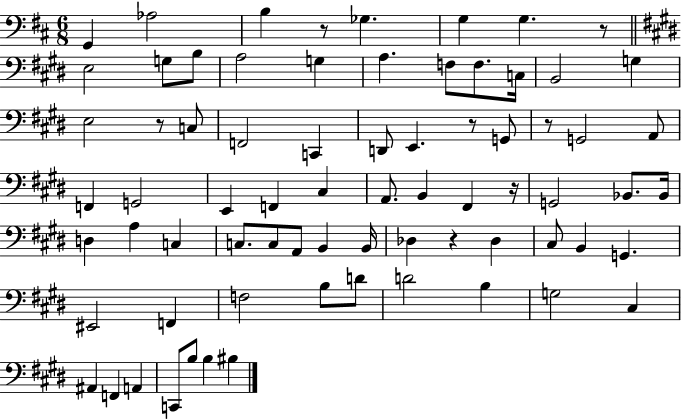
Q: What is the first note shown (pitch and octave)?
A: G2